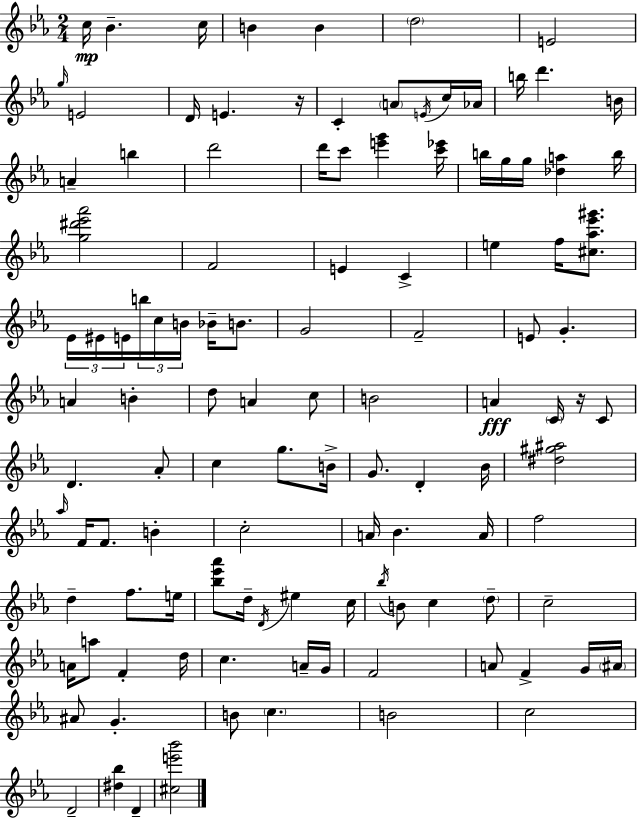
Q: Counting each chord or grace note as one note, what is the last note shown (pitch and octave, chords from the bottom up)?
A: [C#5,E6,Bb6]